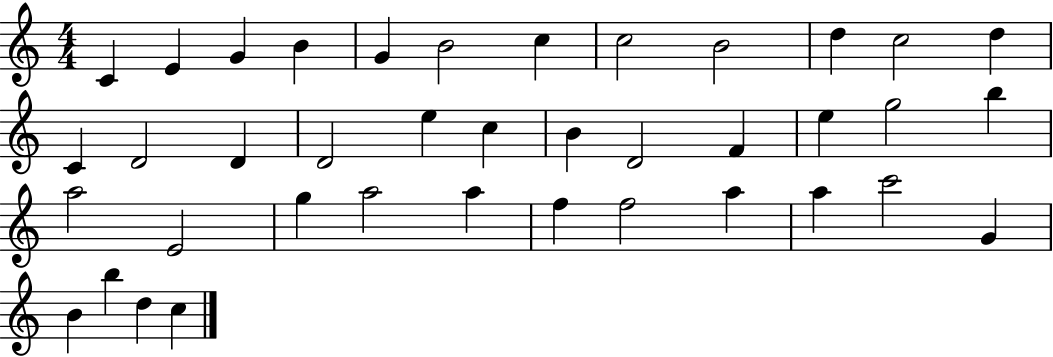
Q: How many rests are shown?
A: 0